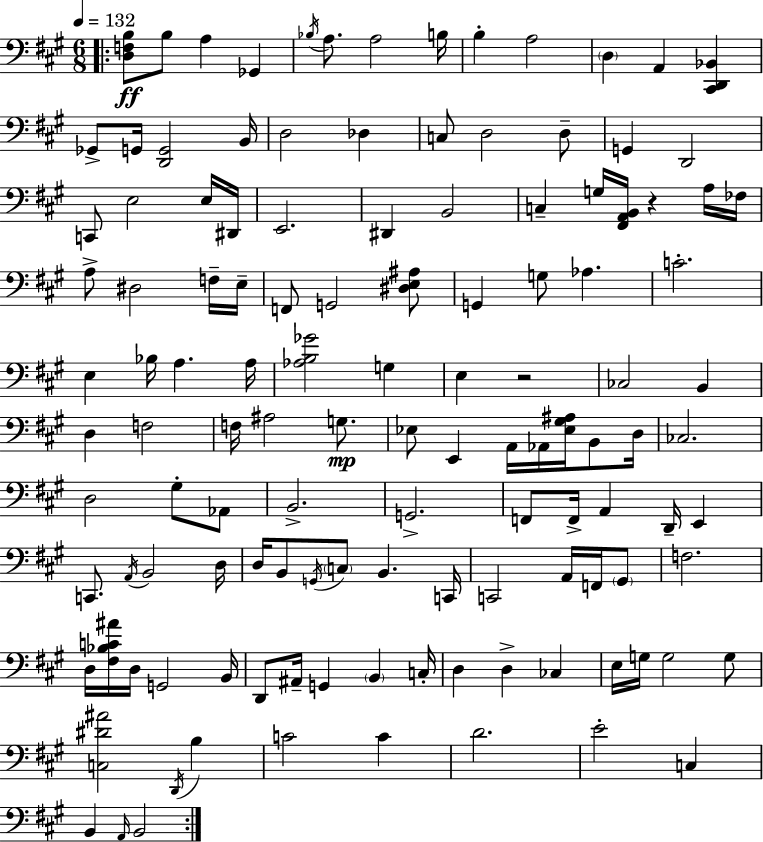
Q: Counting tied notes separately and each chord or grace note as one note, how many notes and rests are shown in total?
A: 124